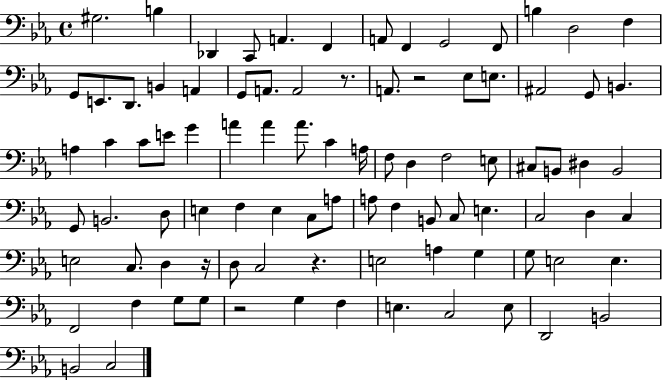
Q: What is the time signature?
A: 4/4